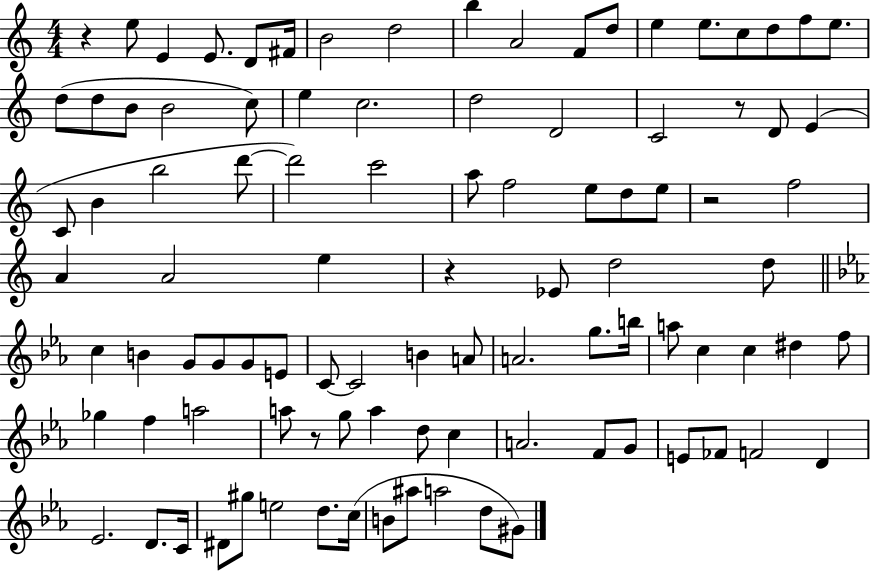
X:1
T:
M:4/4
L:1/8
K:C
z2 e E2 E3/2 D ^F/2 | B4 d4 | b2 A4 F d | e2 e3/2 c d f e3/2 |
(d d B B4 c) | e2 c6 | d4 D4 | C4 z D (E2 |
C B2 b4 d'- | d'4) c'4 | a f4 e d e | z4 f4 |
A2 A4 e2 | z2 _E d4 d ||
K:Eb
c2 =B2 G G G =E | C- C4 =B2 =A | =A6 g3/2 =b/2 | =a c2 c2 ^d2 f |
_g2 f2 =a4 | =a z g =a2 d c2 | =A6 F G | =E _F =F4 D2 |
E6 D3/2 C/2 | ^D ^g =e4 =d3/2 (c/2 | =B ^a =a4 d ^G) |]